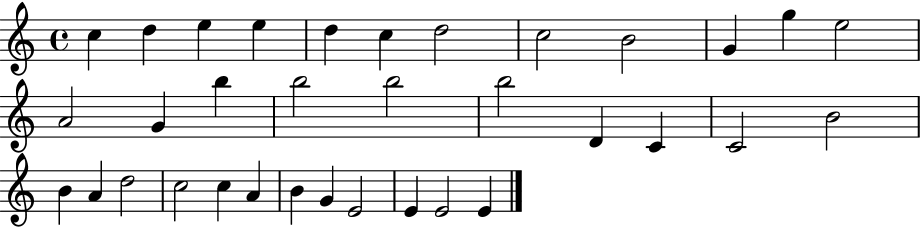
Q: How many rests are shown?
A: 0